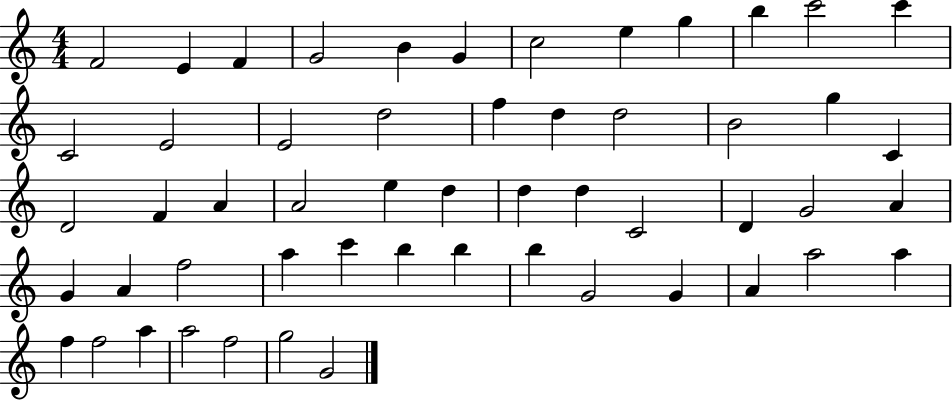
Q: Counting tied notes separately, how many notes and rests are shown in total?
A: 54